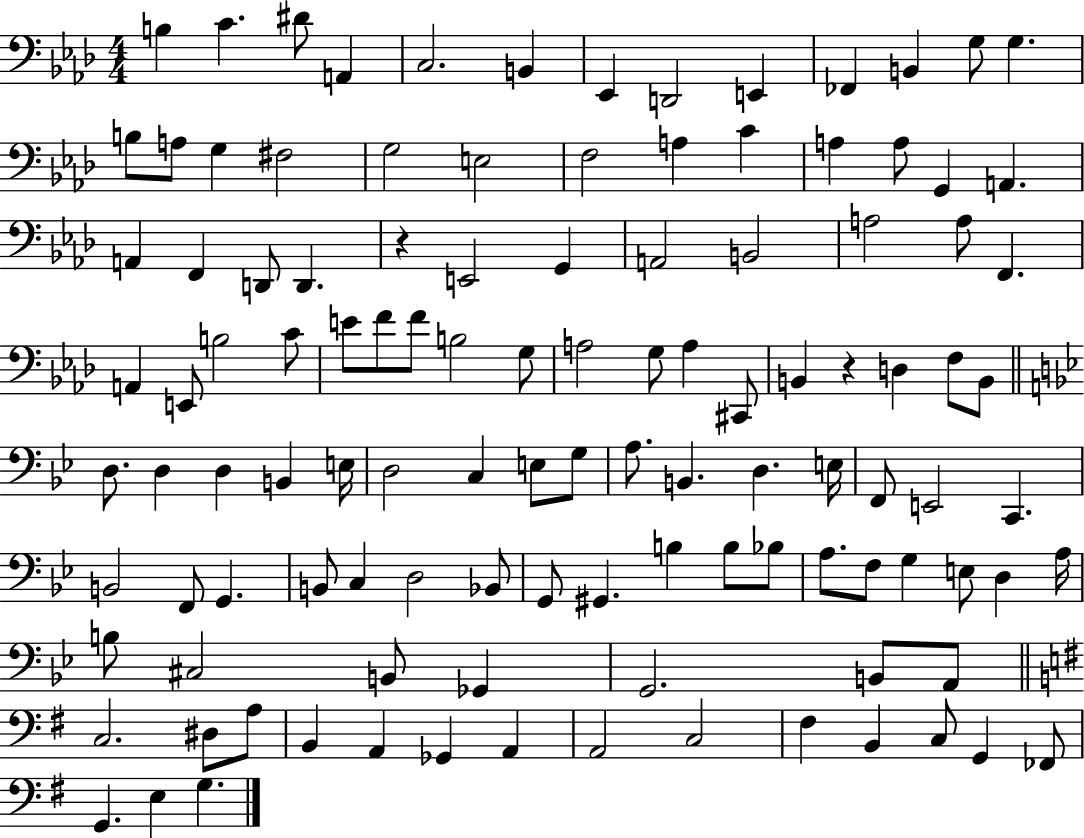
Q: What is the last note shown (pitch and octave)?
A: G3